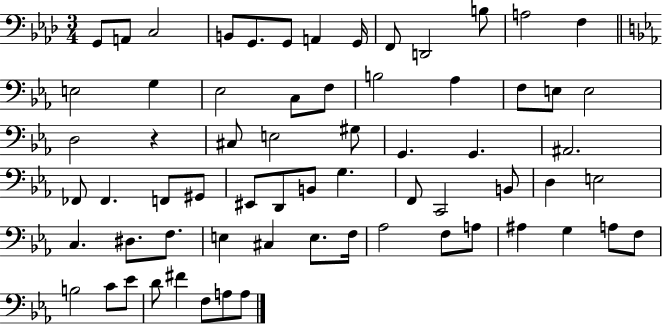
G2/e A2/e C3/h B2/e G2/e. G2/e A2/q G2/s F2/e D2/h B3/e A3/h F3/q E3/h G3/q Eb3/h C3/e F3/e B3/h Ab3/q F3/e E3/e E3/h D3/h R/q C#3/e E3/h G#3/e G2/q. G2/q. A#2/h. Fb2/e Fb2/q. F2/e G#2/e E#2/e D2/e B2/e G3/q. F2/e C2/h B2/e D3/q E3/h C3/q. D#3/e. F3/e. E3/q C#3/q E3/e. F3/s Ab3/h F3/e A3/e A#3/q G3/q A3/e F3/e B3/h C4/e Eb4/e D4/e F#4/q F3/e A3/e A3/e